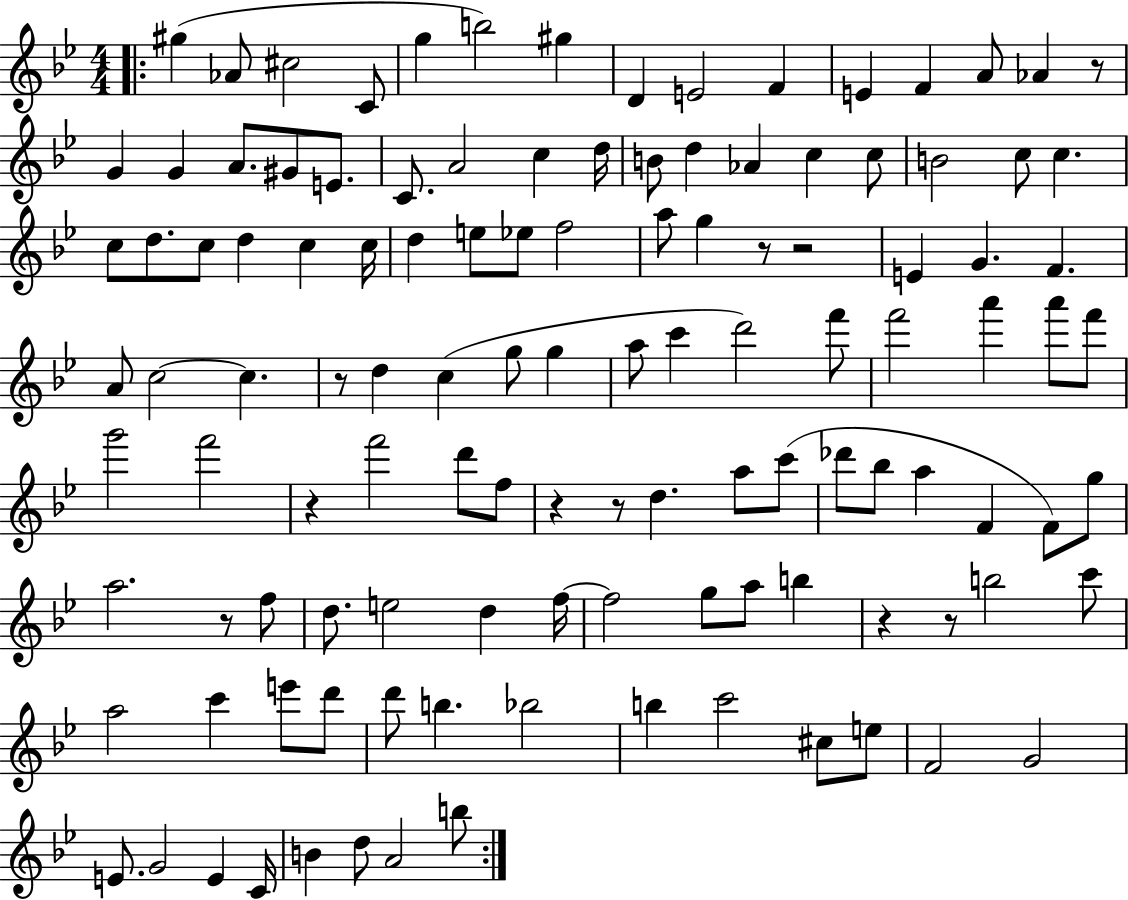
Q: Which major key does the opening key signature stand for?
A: Bb major